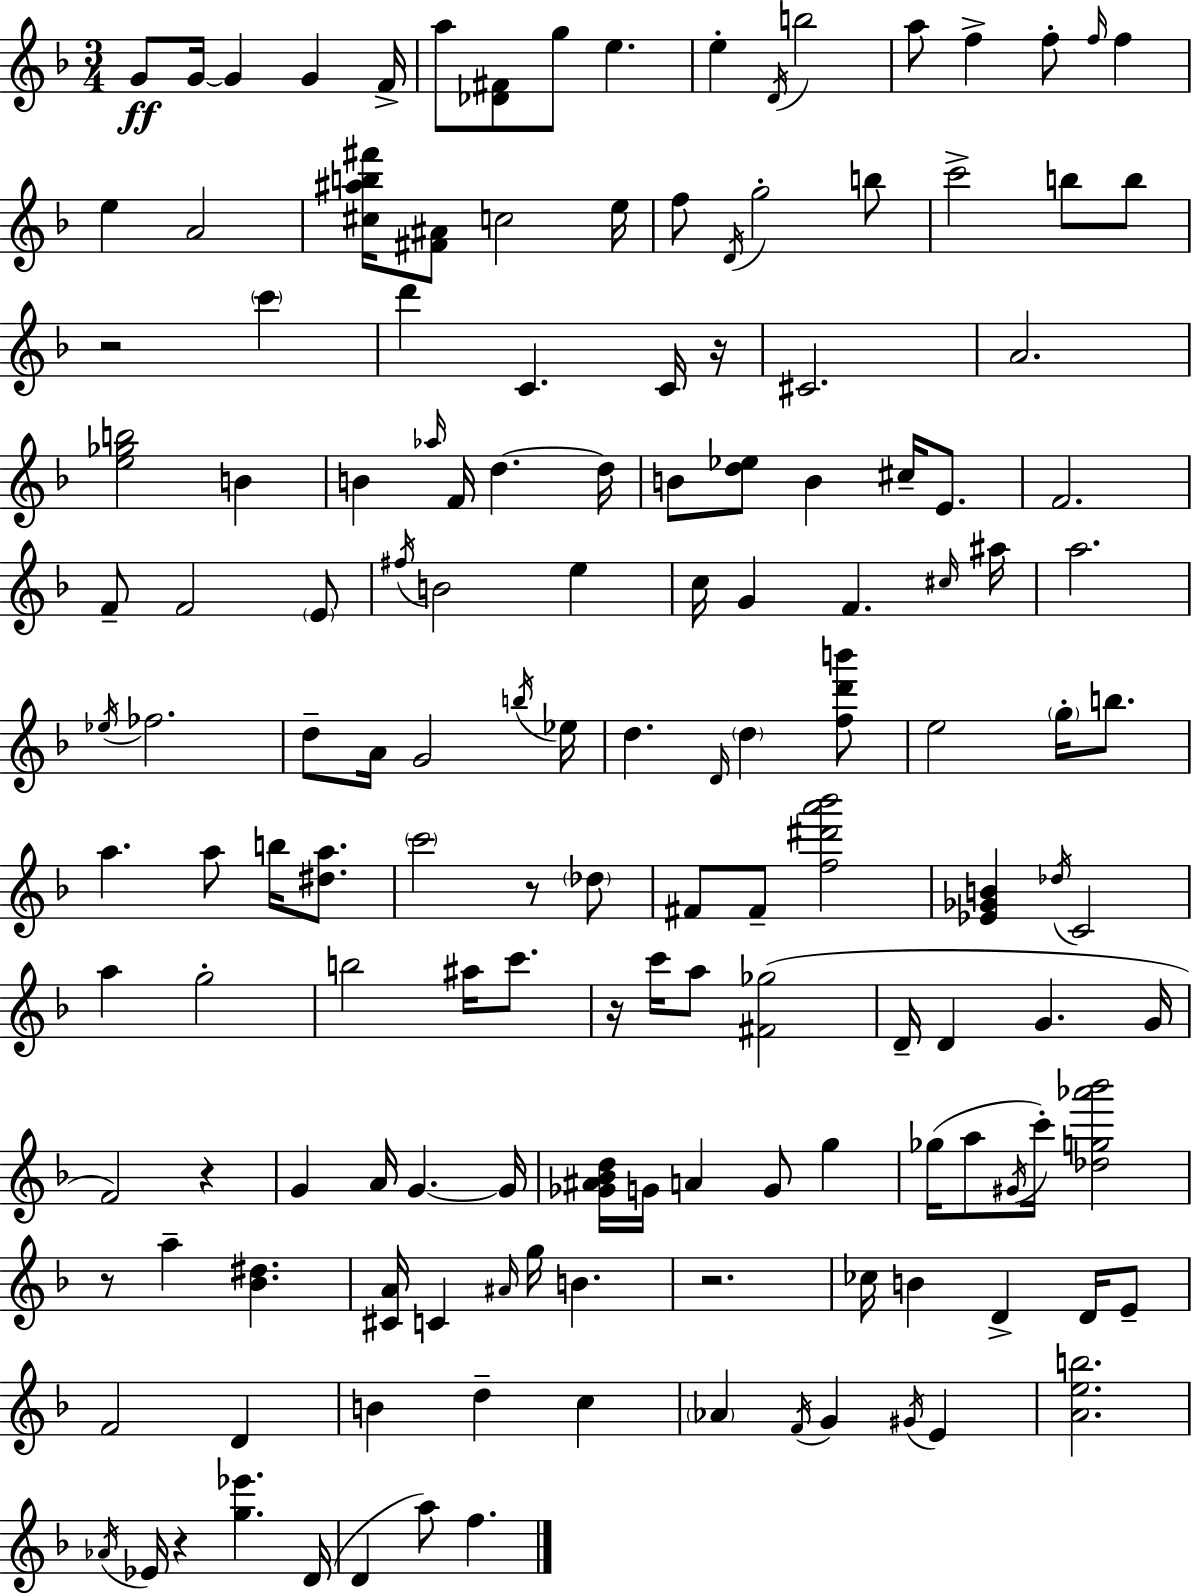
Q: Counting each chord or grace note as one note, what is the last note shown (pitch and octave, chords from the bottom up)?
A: F5